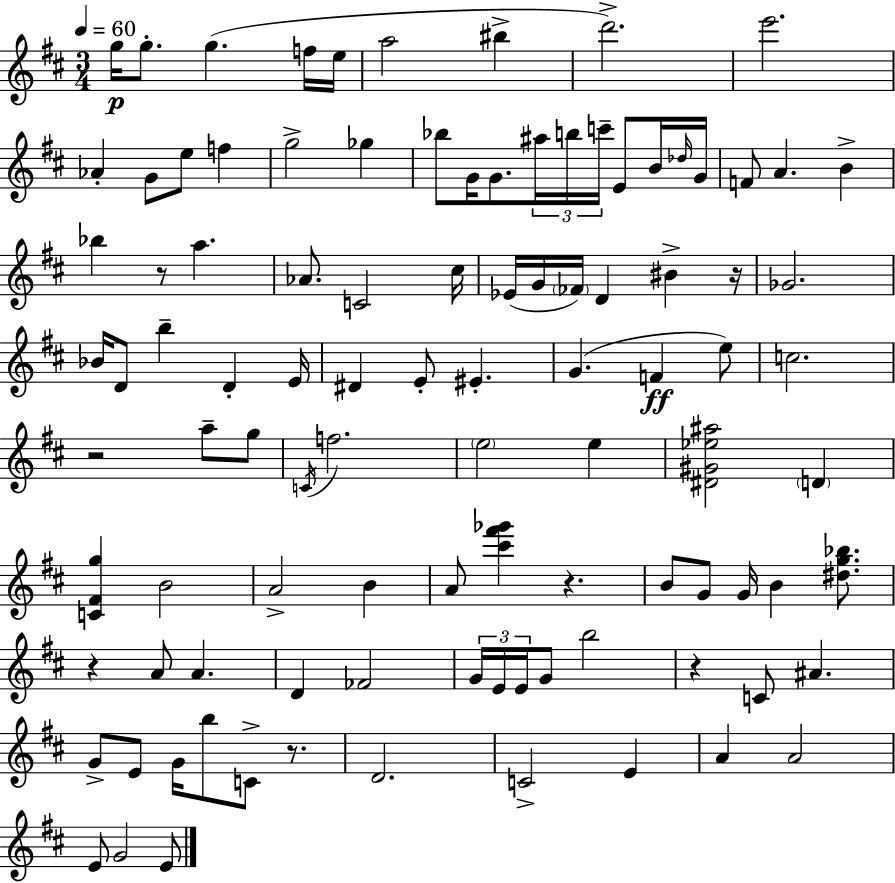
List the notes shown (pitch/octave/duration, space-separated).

G5/s G5/e. G5/q. F5/s E5/s A5/h B#5/q D6/h. E6/h. Ab4/q G4/e E5/e F5/q G5/h Gb5/q Bb5/e G4/s G4/e. 3(A#5/s B5/s C6/s) E4/e B4/s {Db5/s} G4/s F4/e A4/q. B4/q Bb5/q R/e A5/q. Ab4/e. C4/h C#5/s Eb4/s G4/s Fb4/s D4/q B#4/q R/s Gb4/h. Bb4/s D4/e B5/q D4/q E4/s D#4/q E4/e E#4/q. G4/q. F4/q E5/e C5/h. R/h A5/e G5/e {C4/s} F5/h. E5/h E5/q [D#4,G#4,Eb5,A#5]/h D4/q [C4,F#4,G5]/q B4/h A4/h B4/q A4/e [C#6,F#6,Gb6]/q R/q. B4/e G4/e G4/s B4/q [D#5,G5,Bb5]/e. R/q A4/e A4/q. D4/q Fb4/h 3(G4/s E4/s E4/s) G4/e B5/h R/q C4/e A#4/q. G4/e E4/e G4/s B5/e C4/e R/e. D4/h. C4/h E4/q A4/q A4/h E4/e G4/h E4/e